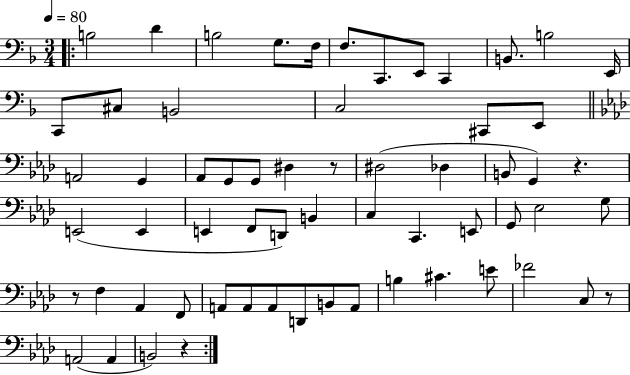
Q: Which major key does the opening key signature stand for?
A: F major